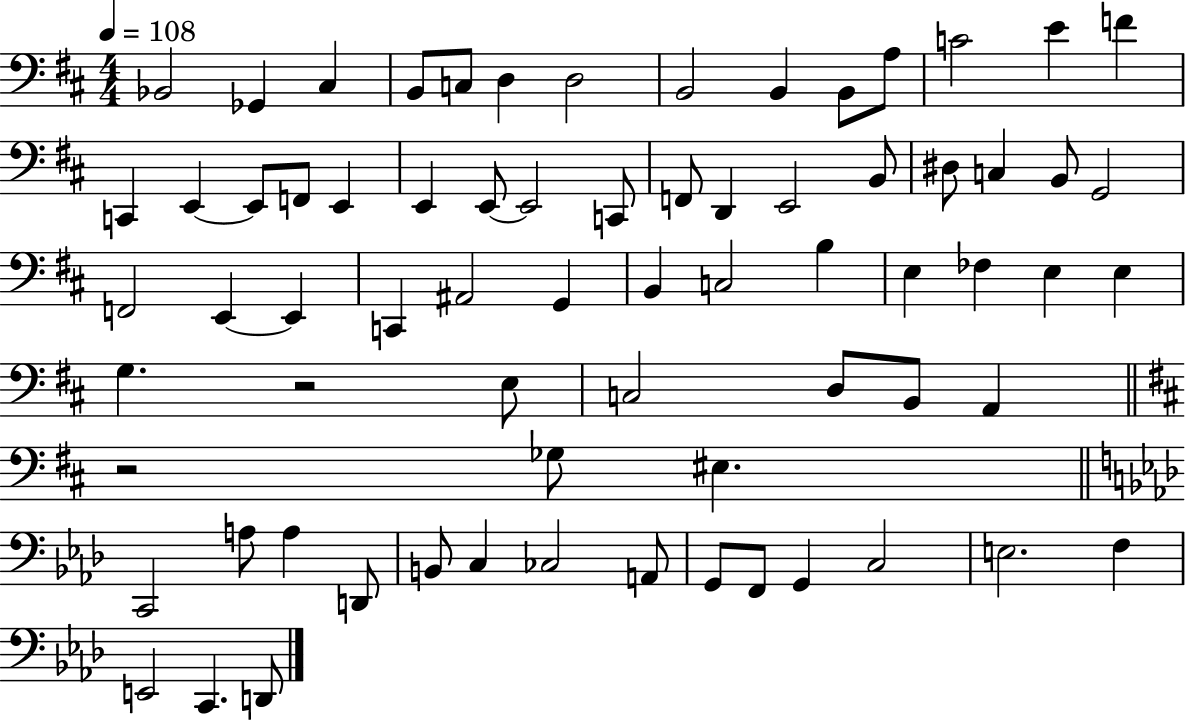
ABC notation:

X:1
T:
M:4/4
L:1/8
Q:1/4=108
K:D clef=bass
_B,,4 _G,,2 C,2 | B,, =C, D,2 D,4 | B,,4 B,,2 B,, A, | =C4 E2 =F2 |
=C,,2 E,,2- E,, =F,, E,,2 | E,,2 E,,- E,,4 =C,, | =F,, D,,2 E,,4 B,, | ^D, =C,2 B,, G,,4 |
=F,,4 E,,2- E,,2 | =C,,2 ^A,,4 G,,2 | B,,2 =C,4 B,2 | E,2 _F,2 E,2 E,2 |
G,3 z4 E, | =C,4 D, B,, A,,2 ||
K:D clef=bass
z4 _G, ^E,3 ||
K:Ab clef=bass
C,,4 =A, =A,2 =D,, | =B,, C,2 _C,4 =A,, | G,, F,, G,,2 C,4 | =E,6 F,2 |
=E,,4 C,,3 =D,, |]